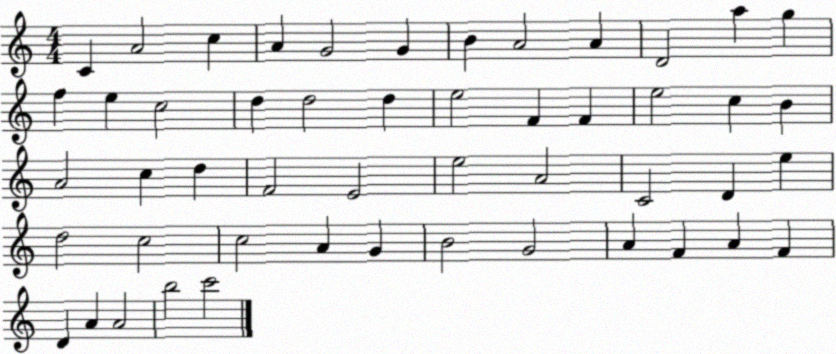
X:1
T:
M:4/4
L:1/8
K:C
C2 A4 c2 | A2 G4 G2 | B2 A4 A2 | D4 a2 g2 |
f2 e2 c4 | d2 d4 d2 | e4 F2 F2 | e4 c2 B2 |
A4 c2 d2 | F4 E4 | e4 A4 | C4 D2 e2 |
d4 c4 | c4 A2 G2 | B4 G4 | A2 F2 A2 F2 |
D2 A2 A4 | b4 c'4 |]